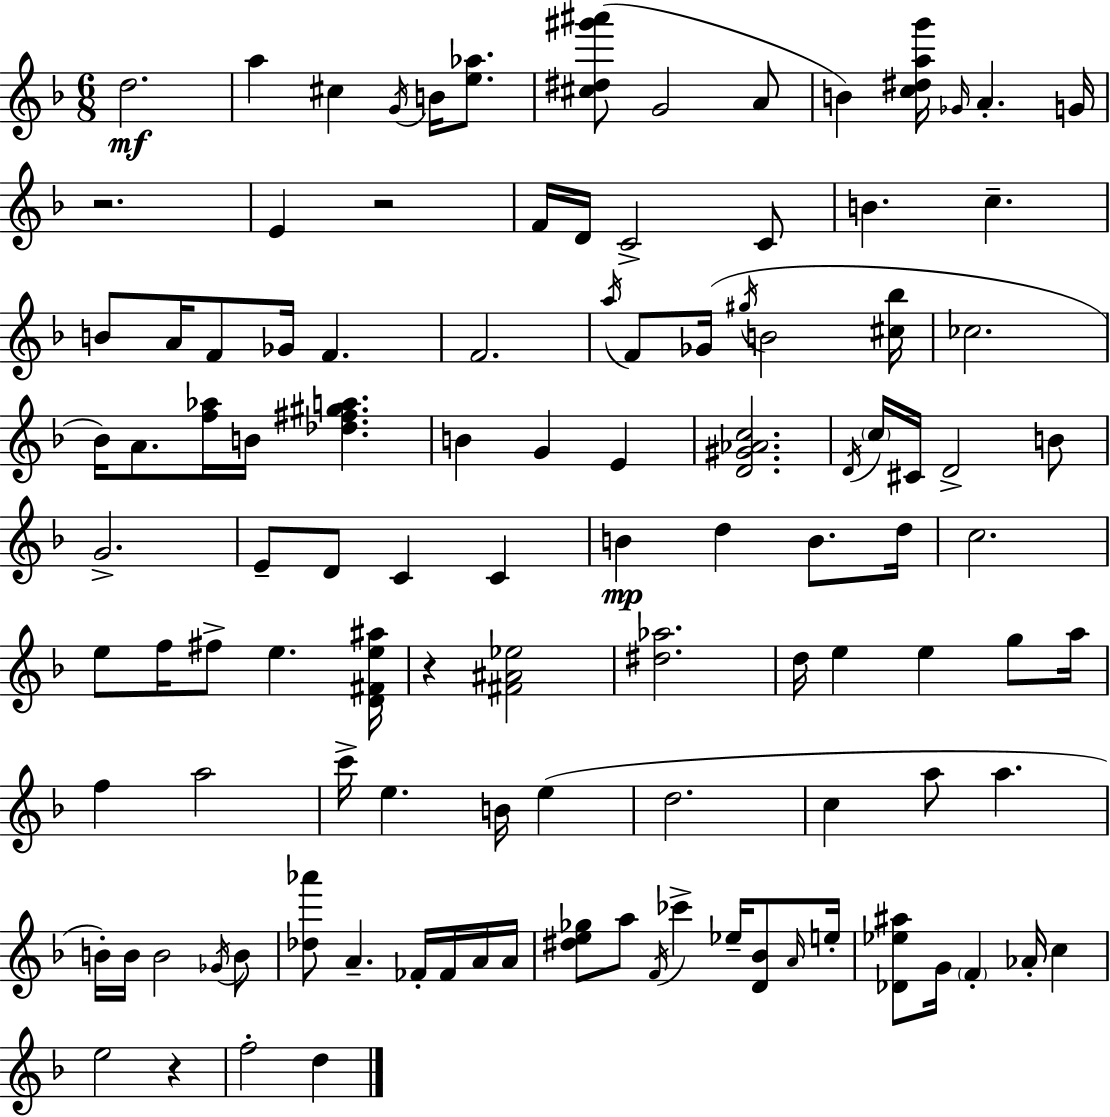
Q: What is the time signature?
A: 6/8